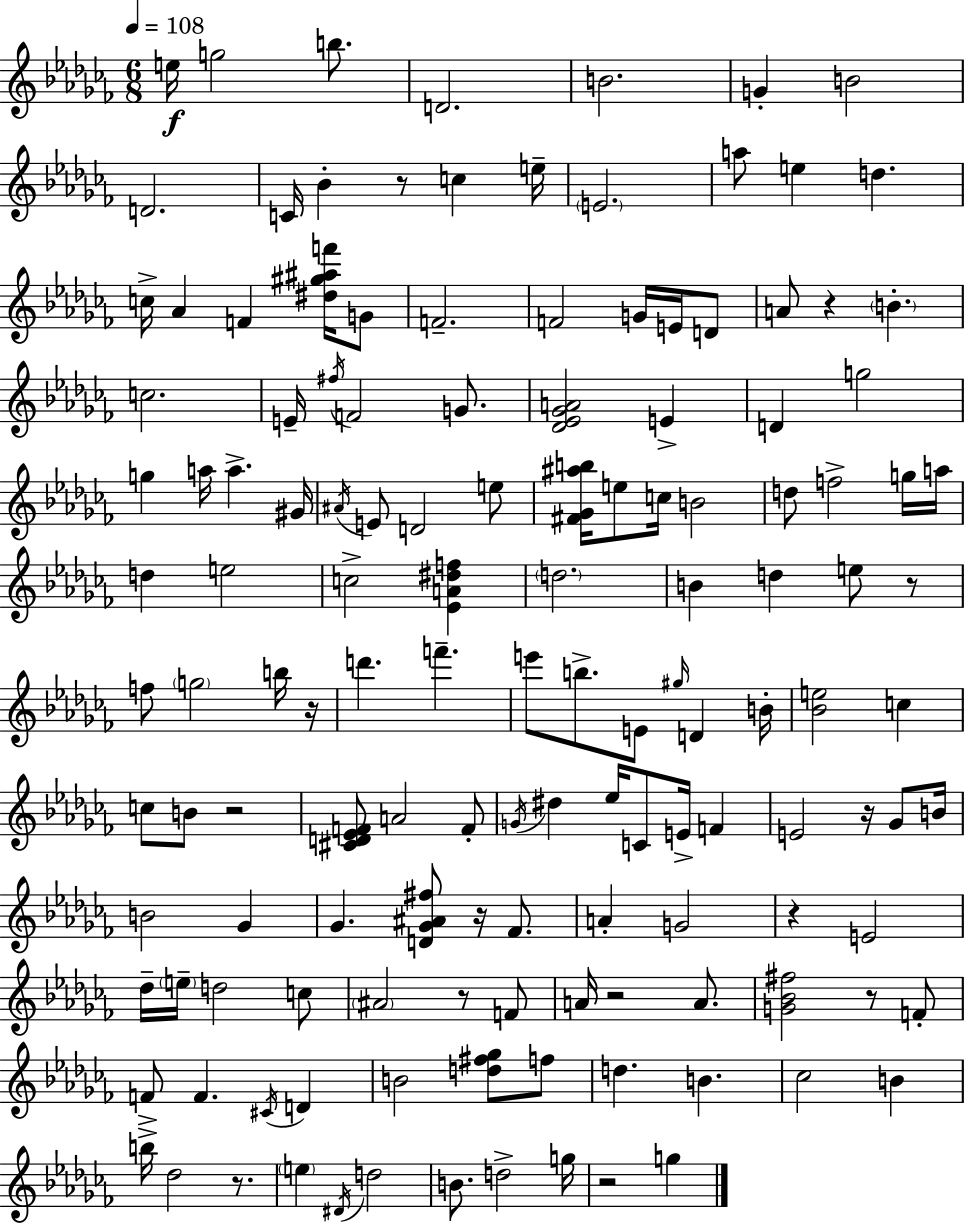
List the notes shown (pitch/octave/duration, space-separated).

E5/s G5/h B5/e. D4/h. B4/h. G4/q B4/h D4/h. C4/s Bb4/q R/e C5/q E5/s E4/h. A5/e E5/q D5/q. C5/s Ab4/q F4/q [D#5,G#5,A#5,F6]/s G4/e F4/h. F4/h G4/s E4/s D4/e A4/e R/q B4/q. C5/h. E4/s {F#5/s} F4/h G4/e. [Db4,Eb4,Gb4,A4]/h E4/q D4/q G5/h G5/q A5/s A5/q. G#4/s {A#4/s} E4/e D4/h E5/e [F#4,Gb4,A#5,B5]/s E5/e C5/s B4/h D5/e F5/h G5/s A5/s D5/q E5/h C5/h [Eb4,A4,D#5,F5]/q D5/h. B4/q D5/q E5/e R/e F5/e G5/h B5/s R/s D6/q. F6/q. E6/e B5/e. E4/e {G#5/s} D4/q B4/s [Bb4,E5]/h C5/q C5/e B4/e R/h [C#4,D4,Eb4,F4]/e A4/h F4/e {G4/s} D#5/q Eb5/s C4/e E4/s F4/q E4/h R/s Gb4/e B4/s B4/h Gb4/q Gb4/q. [D4,Gb4,A#4,F#5]/e R/s Fb4/e. A4/q G4/h R/q E4/h Db5/s E5/s D5/h C5/e A#4/h R/e F4/e A4/s R/h A4/e. [G4,Bb4,F#5]/h R/e F4/e F4/e F4/q. {C#4/s} D4/q B4/h [D5,F#5,Gb5]/e F5/e D5/q. B4/q. Cb5/h B4/q B5/s Db5/h R/e. E5/q {D#4/s} D5/h B4/e. D5/h G5/s R/h G5/q